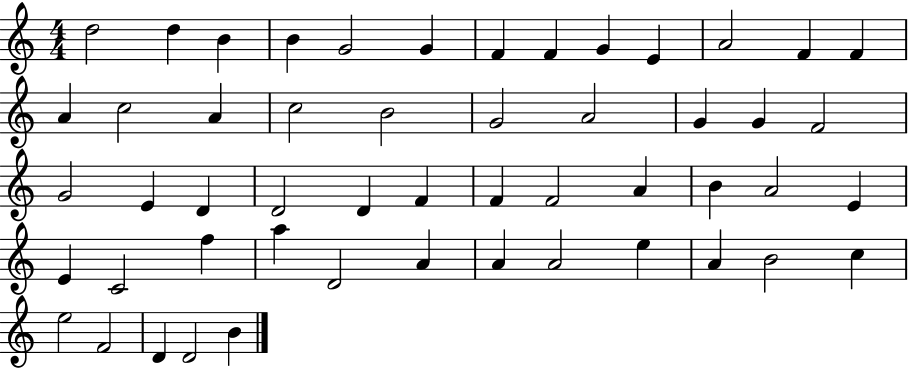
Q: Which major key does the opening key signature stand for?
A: C major